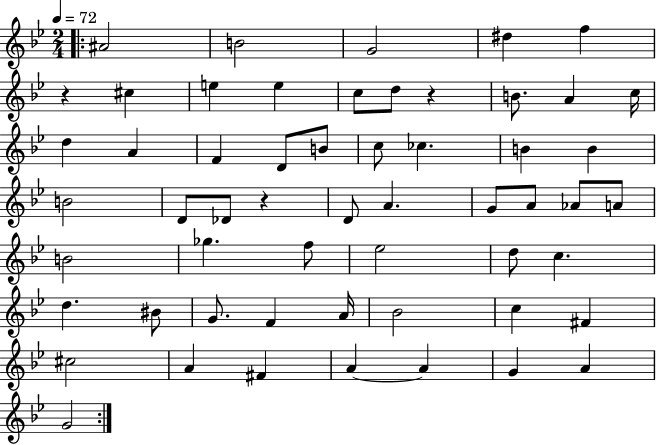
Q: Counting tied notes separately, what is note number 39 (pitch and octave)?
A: B#4